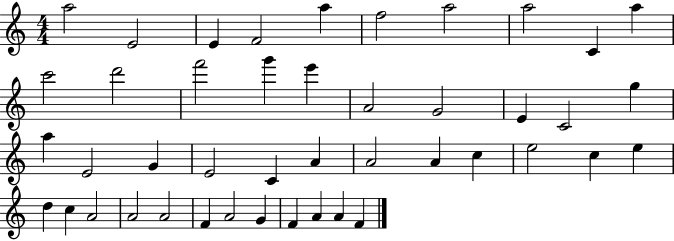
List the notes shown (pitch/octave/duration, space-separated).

A5/h E4/h E4/q F4/h A5/q F5/h A5/h A5/h C4/q A5/q C6/h D6/h F6/h G6/q E6/q A4/h G4/h E4/q C4/h G5/q A5/q E4/h G4/q E4/h C4/q A4/q A4/h A4/q C5/q E5/h C5/q E5/q D5/q C5/q A4/h A4/h A4/h F4/q A4/h G4/q F4/q A4/q A4/q F4/q